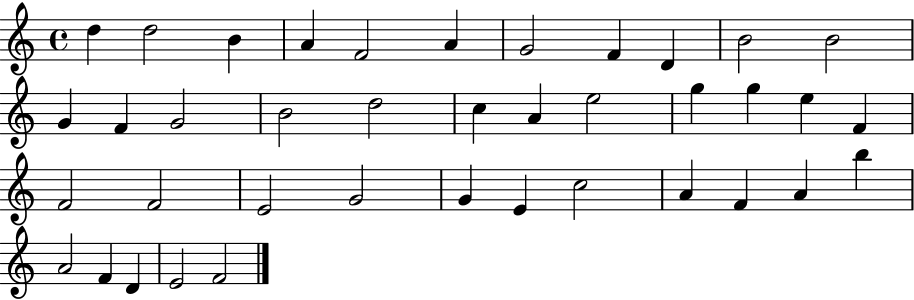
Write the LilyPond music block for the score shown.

{
  \clef treble
  \time 4/4
  \defaultTimeSignature
  \key c \major
  d''4 d''2 b'4 | a'4 f'2 a'4 | g'2 f'4 d'4 | b'2 b'2 | \break g'4 f'4 g'2 | b'2 d''2 | c''4 a'4 e''2 | g''4 g''4 e''4 f'4 | \break f'2 f'2 | e'2 g'2 | g'4 e'4 c''2 | a'4 f'4 a'4 b''4 | \break a'2 f'4 d'4 | e'2 f'2 | \bar "|."
}